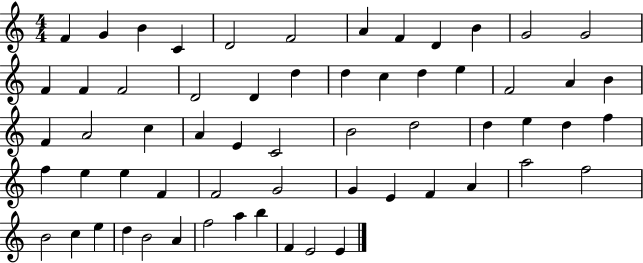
F4/q G4/q B4/q C4/q D4/h F4/h A4/q F4/q D4/q B4/q G4/h G4/h F4/q F4/q F4/h D4/h D4/q D5/q D5/q C5/q D5/q E5/q F4/h A4/q B4/q F4/q A4/h C5/q A4/q E4/q C4/h B4/h D5/h D5/q E5/q D5/q F5/q F5/q E5/q E5/q F4/q F4/h G4/h G4/q E4/q F4/q A4/q A5/h F5/h B4/h C5/q E5/q D5/q B4/h A4/q F5/h A5/q B5/q F4/q E4/h E4/q